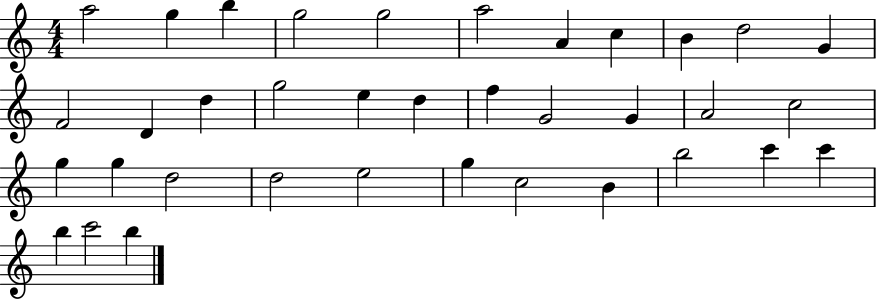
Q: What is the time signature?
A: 4/4